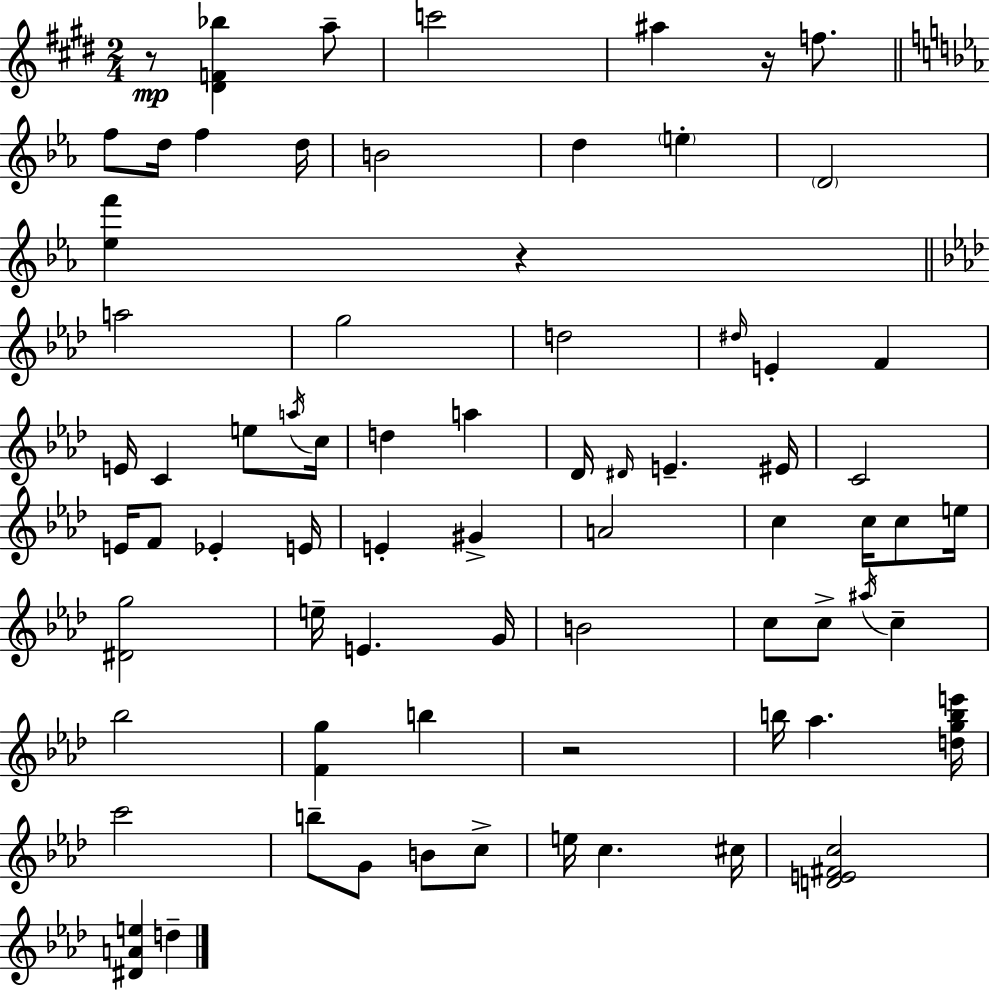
{
  \clef treble
  \numericTimeSignature
  \time 2/4
  \key e \major
  r8\mp <dis' f' bes''>4 a''8-- | c'''2 | ais''4 r16 f''8. | \bar "||" \break \key c \minor f''8 d''16 f''4 d''16 | b'2 | d''4 \parenthesize e''4-. | \parenthesize d'2 | \break <ees'' f'''>4 r4 | \bar "||" \break \key aes \major a''2 | g''2 | d''2 | \grace { dis''16 } e'4-. f'4 | \break e'16 c'4 e''8 \acciaccatura { a''16 } c''16 | d''4 a''4 | des'16 \grace { dis'16 } e'4.-- eis'16 | c'2 | \break e'16 f'8 ees'4-. e'16 | e'4-. gis'4-> | a'2 | c''4 c''16 c''8 e''16 | \break <dis' g''>2 | e''16-- e'4. g'16 | b'2 | c''8 c''8-> \acciaccatura { ais''16 } c''4-- | \break bes''2 | <f' g''>4 b''4 | r2 | b''16 aes''4. <d'' g'' b'' e'''>16 | \break c'''2 | b''8-- g'8 b'8 c''8-> | e''16 c''4. cis''16 | <d' e' fis' c''>2 | \break <dis' a' e''>4 d''4-- | \bar "|."
}